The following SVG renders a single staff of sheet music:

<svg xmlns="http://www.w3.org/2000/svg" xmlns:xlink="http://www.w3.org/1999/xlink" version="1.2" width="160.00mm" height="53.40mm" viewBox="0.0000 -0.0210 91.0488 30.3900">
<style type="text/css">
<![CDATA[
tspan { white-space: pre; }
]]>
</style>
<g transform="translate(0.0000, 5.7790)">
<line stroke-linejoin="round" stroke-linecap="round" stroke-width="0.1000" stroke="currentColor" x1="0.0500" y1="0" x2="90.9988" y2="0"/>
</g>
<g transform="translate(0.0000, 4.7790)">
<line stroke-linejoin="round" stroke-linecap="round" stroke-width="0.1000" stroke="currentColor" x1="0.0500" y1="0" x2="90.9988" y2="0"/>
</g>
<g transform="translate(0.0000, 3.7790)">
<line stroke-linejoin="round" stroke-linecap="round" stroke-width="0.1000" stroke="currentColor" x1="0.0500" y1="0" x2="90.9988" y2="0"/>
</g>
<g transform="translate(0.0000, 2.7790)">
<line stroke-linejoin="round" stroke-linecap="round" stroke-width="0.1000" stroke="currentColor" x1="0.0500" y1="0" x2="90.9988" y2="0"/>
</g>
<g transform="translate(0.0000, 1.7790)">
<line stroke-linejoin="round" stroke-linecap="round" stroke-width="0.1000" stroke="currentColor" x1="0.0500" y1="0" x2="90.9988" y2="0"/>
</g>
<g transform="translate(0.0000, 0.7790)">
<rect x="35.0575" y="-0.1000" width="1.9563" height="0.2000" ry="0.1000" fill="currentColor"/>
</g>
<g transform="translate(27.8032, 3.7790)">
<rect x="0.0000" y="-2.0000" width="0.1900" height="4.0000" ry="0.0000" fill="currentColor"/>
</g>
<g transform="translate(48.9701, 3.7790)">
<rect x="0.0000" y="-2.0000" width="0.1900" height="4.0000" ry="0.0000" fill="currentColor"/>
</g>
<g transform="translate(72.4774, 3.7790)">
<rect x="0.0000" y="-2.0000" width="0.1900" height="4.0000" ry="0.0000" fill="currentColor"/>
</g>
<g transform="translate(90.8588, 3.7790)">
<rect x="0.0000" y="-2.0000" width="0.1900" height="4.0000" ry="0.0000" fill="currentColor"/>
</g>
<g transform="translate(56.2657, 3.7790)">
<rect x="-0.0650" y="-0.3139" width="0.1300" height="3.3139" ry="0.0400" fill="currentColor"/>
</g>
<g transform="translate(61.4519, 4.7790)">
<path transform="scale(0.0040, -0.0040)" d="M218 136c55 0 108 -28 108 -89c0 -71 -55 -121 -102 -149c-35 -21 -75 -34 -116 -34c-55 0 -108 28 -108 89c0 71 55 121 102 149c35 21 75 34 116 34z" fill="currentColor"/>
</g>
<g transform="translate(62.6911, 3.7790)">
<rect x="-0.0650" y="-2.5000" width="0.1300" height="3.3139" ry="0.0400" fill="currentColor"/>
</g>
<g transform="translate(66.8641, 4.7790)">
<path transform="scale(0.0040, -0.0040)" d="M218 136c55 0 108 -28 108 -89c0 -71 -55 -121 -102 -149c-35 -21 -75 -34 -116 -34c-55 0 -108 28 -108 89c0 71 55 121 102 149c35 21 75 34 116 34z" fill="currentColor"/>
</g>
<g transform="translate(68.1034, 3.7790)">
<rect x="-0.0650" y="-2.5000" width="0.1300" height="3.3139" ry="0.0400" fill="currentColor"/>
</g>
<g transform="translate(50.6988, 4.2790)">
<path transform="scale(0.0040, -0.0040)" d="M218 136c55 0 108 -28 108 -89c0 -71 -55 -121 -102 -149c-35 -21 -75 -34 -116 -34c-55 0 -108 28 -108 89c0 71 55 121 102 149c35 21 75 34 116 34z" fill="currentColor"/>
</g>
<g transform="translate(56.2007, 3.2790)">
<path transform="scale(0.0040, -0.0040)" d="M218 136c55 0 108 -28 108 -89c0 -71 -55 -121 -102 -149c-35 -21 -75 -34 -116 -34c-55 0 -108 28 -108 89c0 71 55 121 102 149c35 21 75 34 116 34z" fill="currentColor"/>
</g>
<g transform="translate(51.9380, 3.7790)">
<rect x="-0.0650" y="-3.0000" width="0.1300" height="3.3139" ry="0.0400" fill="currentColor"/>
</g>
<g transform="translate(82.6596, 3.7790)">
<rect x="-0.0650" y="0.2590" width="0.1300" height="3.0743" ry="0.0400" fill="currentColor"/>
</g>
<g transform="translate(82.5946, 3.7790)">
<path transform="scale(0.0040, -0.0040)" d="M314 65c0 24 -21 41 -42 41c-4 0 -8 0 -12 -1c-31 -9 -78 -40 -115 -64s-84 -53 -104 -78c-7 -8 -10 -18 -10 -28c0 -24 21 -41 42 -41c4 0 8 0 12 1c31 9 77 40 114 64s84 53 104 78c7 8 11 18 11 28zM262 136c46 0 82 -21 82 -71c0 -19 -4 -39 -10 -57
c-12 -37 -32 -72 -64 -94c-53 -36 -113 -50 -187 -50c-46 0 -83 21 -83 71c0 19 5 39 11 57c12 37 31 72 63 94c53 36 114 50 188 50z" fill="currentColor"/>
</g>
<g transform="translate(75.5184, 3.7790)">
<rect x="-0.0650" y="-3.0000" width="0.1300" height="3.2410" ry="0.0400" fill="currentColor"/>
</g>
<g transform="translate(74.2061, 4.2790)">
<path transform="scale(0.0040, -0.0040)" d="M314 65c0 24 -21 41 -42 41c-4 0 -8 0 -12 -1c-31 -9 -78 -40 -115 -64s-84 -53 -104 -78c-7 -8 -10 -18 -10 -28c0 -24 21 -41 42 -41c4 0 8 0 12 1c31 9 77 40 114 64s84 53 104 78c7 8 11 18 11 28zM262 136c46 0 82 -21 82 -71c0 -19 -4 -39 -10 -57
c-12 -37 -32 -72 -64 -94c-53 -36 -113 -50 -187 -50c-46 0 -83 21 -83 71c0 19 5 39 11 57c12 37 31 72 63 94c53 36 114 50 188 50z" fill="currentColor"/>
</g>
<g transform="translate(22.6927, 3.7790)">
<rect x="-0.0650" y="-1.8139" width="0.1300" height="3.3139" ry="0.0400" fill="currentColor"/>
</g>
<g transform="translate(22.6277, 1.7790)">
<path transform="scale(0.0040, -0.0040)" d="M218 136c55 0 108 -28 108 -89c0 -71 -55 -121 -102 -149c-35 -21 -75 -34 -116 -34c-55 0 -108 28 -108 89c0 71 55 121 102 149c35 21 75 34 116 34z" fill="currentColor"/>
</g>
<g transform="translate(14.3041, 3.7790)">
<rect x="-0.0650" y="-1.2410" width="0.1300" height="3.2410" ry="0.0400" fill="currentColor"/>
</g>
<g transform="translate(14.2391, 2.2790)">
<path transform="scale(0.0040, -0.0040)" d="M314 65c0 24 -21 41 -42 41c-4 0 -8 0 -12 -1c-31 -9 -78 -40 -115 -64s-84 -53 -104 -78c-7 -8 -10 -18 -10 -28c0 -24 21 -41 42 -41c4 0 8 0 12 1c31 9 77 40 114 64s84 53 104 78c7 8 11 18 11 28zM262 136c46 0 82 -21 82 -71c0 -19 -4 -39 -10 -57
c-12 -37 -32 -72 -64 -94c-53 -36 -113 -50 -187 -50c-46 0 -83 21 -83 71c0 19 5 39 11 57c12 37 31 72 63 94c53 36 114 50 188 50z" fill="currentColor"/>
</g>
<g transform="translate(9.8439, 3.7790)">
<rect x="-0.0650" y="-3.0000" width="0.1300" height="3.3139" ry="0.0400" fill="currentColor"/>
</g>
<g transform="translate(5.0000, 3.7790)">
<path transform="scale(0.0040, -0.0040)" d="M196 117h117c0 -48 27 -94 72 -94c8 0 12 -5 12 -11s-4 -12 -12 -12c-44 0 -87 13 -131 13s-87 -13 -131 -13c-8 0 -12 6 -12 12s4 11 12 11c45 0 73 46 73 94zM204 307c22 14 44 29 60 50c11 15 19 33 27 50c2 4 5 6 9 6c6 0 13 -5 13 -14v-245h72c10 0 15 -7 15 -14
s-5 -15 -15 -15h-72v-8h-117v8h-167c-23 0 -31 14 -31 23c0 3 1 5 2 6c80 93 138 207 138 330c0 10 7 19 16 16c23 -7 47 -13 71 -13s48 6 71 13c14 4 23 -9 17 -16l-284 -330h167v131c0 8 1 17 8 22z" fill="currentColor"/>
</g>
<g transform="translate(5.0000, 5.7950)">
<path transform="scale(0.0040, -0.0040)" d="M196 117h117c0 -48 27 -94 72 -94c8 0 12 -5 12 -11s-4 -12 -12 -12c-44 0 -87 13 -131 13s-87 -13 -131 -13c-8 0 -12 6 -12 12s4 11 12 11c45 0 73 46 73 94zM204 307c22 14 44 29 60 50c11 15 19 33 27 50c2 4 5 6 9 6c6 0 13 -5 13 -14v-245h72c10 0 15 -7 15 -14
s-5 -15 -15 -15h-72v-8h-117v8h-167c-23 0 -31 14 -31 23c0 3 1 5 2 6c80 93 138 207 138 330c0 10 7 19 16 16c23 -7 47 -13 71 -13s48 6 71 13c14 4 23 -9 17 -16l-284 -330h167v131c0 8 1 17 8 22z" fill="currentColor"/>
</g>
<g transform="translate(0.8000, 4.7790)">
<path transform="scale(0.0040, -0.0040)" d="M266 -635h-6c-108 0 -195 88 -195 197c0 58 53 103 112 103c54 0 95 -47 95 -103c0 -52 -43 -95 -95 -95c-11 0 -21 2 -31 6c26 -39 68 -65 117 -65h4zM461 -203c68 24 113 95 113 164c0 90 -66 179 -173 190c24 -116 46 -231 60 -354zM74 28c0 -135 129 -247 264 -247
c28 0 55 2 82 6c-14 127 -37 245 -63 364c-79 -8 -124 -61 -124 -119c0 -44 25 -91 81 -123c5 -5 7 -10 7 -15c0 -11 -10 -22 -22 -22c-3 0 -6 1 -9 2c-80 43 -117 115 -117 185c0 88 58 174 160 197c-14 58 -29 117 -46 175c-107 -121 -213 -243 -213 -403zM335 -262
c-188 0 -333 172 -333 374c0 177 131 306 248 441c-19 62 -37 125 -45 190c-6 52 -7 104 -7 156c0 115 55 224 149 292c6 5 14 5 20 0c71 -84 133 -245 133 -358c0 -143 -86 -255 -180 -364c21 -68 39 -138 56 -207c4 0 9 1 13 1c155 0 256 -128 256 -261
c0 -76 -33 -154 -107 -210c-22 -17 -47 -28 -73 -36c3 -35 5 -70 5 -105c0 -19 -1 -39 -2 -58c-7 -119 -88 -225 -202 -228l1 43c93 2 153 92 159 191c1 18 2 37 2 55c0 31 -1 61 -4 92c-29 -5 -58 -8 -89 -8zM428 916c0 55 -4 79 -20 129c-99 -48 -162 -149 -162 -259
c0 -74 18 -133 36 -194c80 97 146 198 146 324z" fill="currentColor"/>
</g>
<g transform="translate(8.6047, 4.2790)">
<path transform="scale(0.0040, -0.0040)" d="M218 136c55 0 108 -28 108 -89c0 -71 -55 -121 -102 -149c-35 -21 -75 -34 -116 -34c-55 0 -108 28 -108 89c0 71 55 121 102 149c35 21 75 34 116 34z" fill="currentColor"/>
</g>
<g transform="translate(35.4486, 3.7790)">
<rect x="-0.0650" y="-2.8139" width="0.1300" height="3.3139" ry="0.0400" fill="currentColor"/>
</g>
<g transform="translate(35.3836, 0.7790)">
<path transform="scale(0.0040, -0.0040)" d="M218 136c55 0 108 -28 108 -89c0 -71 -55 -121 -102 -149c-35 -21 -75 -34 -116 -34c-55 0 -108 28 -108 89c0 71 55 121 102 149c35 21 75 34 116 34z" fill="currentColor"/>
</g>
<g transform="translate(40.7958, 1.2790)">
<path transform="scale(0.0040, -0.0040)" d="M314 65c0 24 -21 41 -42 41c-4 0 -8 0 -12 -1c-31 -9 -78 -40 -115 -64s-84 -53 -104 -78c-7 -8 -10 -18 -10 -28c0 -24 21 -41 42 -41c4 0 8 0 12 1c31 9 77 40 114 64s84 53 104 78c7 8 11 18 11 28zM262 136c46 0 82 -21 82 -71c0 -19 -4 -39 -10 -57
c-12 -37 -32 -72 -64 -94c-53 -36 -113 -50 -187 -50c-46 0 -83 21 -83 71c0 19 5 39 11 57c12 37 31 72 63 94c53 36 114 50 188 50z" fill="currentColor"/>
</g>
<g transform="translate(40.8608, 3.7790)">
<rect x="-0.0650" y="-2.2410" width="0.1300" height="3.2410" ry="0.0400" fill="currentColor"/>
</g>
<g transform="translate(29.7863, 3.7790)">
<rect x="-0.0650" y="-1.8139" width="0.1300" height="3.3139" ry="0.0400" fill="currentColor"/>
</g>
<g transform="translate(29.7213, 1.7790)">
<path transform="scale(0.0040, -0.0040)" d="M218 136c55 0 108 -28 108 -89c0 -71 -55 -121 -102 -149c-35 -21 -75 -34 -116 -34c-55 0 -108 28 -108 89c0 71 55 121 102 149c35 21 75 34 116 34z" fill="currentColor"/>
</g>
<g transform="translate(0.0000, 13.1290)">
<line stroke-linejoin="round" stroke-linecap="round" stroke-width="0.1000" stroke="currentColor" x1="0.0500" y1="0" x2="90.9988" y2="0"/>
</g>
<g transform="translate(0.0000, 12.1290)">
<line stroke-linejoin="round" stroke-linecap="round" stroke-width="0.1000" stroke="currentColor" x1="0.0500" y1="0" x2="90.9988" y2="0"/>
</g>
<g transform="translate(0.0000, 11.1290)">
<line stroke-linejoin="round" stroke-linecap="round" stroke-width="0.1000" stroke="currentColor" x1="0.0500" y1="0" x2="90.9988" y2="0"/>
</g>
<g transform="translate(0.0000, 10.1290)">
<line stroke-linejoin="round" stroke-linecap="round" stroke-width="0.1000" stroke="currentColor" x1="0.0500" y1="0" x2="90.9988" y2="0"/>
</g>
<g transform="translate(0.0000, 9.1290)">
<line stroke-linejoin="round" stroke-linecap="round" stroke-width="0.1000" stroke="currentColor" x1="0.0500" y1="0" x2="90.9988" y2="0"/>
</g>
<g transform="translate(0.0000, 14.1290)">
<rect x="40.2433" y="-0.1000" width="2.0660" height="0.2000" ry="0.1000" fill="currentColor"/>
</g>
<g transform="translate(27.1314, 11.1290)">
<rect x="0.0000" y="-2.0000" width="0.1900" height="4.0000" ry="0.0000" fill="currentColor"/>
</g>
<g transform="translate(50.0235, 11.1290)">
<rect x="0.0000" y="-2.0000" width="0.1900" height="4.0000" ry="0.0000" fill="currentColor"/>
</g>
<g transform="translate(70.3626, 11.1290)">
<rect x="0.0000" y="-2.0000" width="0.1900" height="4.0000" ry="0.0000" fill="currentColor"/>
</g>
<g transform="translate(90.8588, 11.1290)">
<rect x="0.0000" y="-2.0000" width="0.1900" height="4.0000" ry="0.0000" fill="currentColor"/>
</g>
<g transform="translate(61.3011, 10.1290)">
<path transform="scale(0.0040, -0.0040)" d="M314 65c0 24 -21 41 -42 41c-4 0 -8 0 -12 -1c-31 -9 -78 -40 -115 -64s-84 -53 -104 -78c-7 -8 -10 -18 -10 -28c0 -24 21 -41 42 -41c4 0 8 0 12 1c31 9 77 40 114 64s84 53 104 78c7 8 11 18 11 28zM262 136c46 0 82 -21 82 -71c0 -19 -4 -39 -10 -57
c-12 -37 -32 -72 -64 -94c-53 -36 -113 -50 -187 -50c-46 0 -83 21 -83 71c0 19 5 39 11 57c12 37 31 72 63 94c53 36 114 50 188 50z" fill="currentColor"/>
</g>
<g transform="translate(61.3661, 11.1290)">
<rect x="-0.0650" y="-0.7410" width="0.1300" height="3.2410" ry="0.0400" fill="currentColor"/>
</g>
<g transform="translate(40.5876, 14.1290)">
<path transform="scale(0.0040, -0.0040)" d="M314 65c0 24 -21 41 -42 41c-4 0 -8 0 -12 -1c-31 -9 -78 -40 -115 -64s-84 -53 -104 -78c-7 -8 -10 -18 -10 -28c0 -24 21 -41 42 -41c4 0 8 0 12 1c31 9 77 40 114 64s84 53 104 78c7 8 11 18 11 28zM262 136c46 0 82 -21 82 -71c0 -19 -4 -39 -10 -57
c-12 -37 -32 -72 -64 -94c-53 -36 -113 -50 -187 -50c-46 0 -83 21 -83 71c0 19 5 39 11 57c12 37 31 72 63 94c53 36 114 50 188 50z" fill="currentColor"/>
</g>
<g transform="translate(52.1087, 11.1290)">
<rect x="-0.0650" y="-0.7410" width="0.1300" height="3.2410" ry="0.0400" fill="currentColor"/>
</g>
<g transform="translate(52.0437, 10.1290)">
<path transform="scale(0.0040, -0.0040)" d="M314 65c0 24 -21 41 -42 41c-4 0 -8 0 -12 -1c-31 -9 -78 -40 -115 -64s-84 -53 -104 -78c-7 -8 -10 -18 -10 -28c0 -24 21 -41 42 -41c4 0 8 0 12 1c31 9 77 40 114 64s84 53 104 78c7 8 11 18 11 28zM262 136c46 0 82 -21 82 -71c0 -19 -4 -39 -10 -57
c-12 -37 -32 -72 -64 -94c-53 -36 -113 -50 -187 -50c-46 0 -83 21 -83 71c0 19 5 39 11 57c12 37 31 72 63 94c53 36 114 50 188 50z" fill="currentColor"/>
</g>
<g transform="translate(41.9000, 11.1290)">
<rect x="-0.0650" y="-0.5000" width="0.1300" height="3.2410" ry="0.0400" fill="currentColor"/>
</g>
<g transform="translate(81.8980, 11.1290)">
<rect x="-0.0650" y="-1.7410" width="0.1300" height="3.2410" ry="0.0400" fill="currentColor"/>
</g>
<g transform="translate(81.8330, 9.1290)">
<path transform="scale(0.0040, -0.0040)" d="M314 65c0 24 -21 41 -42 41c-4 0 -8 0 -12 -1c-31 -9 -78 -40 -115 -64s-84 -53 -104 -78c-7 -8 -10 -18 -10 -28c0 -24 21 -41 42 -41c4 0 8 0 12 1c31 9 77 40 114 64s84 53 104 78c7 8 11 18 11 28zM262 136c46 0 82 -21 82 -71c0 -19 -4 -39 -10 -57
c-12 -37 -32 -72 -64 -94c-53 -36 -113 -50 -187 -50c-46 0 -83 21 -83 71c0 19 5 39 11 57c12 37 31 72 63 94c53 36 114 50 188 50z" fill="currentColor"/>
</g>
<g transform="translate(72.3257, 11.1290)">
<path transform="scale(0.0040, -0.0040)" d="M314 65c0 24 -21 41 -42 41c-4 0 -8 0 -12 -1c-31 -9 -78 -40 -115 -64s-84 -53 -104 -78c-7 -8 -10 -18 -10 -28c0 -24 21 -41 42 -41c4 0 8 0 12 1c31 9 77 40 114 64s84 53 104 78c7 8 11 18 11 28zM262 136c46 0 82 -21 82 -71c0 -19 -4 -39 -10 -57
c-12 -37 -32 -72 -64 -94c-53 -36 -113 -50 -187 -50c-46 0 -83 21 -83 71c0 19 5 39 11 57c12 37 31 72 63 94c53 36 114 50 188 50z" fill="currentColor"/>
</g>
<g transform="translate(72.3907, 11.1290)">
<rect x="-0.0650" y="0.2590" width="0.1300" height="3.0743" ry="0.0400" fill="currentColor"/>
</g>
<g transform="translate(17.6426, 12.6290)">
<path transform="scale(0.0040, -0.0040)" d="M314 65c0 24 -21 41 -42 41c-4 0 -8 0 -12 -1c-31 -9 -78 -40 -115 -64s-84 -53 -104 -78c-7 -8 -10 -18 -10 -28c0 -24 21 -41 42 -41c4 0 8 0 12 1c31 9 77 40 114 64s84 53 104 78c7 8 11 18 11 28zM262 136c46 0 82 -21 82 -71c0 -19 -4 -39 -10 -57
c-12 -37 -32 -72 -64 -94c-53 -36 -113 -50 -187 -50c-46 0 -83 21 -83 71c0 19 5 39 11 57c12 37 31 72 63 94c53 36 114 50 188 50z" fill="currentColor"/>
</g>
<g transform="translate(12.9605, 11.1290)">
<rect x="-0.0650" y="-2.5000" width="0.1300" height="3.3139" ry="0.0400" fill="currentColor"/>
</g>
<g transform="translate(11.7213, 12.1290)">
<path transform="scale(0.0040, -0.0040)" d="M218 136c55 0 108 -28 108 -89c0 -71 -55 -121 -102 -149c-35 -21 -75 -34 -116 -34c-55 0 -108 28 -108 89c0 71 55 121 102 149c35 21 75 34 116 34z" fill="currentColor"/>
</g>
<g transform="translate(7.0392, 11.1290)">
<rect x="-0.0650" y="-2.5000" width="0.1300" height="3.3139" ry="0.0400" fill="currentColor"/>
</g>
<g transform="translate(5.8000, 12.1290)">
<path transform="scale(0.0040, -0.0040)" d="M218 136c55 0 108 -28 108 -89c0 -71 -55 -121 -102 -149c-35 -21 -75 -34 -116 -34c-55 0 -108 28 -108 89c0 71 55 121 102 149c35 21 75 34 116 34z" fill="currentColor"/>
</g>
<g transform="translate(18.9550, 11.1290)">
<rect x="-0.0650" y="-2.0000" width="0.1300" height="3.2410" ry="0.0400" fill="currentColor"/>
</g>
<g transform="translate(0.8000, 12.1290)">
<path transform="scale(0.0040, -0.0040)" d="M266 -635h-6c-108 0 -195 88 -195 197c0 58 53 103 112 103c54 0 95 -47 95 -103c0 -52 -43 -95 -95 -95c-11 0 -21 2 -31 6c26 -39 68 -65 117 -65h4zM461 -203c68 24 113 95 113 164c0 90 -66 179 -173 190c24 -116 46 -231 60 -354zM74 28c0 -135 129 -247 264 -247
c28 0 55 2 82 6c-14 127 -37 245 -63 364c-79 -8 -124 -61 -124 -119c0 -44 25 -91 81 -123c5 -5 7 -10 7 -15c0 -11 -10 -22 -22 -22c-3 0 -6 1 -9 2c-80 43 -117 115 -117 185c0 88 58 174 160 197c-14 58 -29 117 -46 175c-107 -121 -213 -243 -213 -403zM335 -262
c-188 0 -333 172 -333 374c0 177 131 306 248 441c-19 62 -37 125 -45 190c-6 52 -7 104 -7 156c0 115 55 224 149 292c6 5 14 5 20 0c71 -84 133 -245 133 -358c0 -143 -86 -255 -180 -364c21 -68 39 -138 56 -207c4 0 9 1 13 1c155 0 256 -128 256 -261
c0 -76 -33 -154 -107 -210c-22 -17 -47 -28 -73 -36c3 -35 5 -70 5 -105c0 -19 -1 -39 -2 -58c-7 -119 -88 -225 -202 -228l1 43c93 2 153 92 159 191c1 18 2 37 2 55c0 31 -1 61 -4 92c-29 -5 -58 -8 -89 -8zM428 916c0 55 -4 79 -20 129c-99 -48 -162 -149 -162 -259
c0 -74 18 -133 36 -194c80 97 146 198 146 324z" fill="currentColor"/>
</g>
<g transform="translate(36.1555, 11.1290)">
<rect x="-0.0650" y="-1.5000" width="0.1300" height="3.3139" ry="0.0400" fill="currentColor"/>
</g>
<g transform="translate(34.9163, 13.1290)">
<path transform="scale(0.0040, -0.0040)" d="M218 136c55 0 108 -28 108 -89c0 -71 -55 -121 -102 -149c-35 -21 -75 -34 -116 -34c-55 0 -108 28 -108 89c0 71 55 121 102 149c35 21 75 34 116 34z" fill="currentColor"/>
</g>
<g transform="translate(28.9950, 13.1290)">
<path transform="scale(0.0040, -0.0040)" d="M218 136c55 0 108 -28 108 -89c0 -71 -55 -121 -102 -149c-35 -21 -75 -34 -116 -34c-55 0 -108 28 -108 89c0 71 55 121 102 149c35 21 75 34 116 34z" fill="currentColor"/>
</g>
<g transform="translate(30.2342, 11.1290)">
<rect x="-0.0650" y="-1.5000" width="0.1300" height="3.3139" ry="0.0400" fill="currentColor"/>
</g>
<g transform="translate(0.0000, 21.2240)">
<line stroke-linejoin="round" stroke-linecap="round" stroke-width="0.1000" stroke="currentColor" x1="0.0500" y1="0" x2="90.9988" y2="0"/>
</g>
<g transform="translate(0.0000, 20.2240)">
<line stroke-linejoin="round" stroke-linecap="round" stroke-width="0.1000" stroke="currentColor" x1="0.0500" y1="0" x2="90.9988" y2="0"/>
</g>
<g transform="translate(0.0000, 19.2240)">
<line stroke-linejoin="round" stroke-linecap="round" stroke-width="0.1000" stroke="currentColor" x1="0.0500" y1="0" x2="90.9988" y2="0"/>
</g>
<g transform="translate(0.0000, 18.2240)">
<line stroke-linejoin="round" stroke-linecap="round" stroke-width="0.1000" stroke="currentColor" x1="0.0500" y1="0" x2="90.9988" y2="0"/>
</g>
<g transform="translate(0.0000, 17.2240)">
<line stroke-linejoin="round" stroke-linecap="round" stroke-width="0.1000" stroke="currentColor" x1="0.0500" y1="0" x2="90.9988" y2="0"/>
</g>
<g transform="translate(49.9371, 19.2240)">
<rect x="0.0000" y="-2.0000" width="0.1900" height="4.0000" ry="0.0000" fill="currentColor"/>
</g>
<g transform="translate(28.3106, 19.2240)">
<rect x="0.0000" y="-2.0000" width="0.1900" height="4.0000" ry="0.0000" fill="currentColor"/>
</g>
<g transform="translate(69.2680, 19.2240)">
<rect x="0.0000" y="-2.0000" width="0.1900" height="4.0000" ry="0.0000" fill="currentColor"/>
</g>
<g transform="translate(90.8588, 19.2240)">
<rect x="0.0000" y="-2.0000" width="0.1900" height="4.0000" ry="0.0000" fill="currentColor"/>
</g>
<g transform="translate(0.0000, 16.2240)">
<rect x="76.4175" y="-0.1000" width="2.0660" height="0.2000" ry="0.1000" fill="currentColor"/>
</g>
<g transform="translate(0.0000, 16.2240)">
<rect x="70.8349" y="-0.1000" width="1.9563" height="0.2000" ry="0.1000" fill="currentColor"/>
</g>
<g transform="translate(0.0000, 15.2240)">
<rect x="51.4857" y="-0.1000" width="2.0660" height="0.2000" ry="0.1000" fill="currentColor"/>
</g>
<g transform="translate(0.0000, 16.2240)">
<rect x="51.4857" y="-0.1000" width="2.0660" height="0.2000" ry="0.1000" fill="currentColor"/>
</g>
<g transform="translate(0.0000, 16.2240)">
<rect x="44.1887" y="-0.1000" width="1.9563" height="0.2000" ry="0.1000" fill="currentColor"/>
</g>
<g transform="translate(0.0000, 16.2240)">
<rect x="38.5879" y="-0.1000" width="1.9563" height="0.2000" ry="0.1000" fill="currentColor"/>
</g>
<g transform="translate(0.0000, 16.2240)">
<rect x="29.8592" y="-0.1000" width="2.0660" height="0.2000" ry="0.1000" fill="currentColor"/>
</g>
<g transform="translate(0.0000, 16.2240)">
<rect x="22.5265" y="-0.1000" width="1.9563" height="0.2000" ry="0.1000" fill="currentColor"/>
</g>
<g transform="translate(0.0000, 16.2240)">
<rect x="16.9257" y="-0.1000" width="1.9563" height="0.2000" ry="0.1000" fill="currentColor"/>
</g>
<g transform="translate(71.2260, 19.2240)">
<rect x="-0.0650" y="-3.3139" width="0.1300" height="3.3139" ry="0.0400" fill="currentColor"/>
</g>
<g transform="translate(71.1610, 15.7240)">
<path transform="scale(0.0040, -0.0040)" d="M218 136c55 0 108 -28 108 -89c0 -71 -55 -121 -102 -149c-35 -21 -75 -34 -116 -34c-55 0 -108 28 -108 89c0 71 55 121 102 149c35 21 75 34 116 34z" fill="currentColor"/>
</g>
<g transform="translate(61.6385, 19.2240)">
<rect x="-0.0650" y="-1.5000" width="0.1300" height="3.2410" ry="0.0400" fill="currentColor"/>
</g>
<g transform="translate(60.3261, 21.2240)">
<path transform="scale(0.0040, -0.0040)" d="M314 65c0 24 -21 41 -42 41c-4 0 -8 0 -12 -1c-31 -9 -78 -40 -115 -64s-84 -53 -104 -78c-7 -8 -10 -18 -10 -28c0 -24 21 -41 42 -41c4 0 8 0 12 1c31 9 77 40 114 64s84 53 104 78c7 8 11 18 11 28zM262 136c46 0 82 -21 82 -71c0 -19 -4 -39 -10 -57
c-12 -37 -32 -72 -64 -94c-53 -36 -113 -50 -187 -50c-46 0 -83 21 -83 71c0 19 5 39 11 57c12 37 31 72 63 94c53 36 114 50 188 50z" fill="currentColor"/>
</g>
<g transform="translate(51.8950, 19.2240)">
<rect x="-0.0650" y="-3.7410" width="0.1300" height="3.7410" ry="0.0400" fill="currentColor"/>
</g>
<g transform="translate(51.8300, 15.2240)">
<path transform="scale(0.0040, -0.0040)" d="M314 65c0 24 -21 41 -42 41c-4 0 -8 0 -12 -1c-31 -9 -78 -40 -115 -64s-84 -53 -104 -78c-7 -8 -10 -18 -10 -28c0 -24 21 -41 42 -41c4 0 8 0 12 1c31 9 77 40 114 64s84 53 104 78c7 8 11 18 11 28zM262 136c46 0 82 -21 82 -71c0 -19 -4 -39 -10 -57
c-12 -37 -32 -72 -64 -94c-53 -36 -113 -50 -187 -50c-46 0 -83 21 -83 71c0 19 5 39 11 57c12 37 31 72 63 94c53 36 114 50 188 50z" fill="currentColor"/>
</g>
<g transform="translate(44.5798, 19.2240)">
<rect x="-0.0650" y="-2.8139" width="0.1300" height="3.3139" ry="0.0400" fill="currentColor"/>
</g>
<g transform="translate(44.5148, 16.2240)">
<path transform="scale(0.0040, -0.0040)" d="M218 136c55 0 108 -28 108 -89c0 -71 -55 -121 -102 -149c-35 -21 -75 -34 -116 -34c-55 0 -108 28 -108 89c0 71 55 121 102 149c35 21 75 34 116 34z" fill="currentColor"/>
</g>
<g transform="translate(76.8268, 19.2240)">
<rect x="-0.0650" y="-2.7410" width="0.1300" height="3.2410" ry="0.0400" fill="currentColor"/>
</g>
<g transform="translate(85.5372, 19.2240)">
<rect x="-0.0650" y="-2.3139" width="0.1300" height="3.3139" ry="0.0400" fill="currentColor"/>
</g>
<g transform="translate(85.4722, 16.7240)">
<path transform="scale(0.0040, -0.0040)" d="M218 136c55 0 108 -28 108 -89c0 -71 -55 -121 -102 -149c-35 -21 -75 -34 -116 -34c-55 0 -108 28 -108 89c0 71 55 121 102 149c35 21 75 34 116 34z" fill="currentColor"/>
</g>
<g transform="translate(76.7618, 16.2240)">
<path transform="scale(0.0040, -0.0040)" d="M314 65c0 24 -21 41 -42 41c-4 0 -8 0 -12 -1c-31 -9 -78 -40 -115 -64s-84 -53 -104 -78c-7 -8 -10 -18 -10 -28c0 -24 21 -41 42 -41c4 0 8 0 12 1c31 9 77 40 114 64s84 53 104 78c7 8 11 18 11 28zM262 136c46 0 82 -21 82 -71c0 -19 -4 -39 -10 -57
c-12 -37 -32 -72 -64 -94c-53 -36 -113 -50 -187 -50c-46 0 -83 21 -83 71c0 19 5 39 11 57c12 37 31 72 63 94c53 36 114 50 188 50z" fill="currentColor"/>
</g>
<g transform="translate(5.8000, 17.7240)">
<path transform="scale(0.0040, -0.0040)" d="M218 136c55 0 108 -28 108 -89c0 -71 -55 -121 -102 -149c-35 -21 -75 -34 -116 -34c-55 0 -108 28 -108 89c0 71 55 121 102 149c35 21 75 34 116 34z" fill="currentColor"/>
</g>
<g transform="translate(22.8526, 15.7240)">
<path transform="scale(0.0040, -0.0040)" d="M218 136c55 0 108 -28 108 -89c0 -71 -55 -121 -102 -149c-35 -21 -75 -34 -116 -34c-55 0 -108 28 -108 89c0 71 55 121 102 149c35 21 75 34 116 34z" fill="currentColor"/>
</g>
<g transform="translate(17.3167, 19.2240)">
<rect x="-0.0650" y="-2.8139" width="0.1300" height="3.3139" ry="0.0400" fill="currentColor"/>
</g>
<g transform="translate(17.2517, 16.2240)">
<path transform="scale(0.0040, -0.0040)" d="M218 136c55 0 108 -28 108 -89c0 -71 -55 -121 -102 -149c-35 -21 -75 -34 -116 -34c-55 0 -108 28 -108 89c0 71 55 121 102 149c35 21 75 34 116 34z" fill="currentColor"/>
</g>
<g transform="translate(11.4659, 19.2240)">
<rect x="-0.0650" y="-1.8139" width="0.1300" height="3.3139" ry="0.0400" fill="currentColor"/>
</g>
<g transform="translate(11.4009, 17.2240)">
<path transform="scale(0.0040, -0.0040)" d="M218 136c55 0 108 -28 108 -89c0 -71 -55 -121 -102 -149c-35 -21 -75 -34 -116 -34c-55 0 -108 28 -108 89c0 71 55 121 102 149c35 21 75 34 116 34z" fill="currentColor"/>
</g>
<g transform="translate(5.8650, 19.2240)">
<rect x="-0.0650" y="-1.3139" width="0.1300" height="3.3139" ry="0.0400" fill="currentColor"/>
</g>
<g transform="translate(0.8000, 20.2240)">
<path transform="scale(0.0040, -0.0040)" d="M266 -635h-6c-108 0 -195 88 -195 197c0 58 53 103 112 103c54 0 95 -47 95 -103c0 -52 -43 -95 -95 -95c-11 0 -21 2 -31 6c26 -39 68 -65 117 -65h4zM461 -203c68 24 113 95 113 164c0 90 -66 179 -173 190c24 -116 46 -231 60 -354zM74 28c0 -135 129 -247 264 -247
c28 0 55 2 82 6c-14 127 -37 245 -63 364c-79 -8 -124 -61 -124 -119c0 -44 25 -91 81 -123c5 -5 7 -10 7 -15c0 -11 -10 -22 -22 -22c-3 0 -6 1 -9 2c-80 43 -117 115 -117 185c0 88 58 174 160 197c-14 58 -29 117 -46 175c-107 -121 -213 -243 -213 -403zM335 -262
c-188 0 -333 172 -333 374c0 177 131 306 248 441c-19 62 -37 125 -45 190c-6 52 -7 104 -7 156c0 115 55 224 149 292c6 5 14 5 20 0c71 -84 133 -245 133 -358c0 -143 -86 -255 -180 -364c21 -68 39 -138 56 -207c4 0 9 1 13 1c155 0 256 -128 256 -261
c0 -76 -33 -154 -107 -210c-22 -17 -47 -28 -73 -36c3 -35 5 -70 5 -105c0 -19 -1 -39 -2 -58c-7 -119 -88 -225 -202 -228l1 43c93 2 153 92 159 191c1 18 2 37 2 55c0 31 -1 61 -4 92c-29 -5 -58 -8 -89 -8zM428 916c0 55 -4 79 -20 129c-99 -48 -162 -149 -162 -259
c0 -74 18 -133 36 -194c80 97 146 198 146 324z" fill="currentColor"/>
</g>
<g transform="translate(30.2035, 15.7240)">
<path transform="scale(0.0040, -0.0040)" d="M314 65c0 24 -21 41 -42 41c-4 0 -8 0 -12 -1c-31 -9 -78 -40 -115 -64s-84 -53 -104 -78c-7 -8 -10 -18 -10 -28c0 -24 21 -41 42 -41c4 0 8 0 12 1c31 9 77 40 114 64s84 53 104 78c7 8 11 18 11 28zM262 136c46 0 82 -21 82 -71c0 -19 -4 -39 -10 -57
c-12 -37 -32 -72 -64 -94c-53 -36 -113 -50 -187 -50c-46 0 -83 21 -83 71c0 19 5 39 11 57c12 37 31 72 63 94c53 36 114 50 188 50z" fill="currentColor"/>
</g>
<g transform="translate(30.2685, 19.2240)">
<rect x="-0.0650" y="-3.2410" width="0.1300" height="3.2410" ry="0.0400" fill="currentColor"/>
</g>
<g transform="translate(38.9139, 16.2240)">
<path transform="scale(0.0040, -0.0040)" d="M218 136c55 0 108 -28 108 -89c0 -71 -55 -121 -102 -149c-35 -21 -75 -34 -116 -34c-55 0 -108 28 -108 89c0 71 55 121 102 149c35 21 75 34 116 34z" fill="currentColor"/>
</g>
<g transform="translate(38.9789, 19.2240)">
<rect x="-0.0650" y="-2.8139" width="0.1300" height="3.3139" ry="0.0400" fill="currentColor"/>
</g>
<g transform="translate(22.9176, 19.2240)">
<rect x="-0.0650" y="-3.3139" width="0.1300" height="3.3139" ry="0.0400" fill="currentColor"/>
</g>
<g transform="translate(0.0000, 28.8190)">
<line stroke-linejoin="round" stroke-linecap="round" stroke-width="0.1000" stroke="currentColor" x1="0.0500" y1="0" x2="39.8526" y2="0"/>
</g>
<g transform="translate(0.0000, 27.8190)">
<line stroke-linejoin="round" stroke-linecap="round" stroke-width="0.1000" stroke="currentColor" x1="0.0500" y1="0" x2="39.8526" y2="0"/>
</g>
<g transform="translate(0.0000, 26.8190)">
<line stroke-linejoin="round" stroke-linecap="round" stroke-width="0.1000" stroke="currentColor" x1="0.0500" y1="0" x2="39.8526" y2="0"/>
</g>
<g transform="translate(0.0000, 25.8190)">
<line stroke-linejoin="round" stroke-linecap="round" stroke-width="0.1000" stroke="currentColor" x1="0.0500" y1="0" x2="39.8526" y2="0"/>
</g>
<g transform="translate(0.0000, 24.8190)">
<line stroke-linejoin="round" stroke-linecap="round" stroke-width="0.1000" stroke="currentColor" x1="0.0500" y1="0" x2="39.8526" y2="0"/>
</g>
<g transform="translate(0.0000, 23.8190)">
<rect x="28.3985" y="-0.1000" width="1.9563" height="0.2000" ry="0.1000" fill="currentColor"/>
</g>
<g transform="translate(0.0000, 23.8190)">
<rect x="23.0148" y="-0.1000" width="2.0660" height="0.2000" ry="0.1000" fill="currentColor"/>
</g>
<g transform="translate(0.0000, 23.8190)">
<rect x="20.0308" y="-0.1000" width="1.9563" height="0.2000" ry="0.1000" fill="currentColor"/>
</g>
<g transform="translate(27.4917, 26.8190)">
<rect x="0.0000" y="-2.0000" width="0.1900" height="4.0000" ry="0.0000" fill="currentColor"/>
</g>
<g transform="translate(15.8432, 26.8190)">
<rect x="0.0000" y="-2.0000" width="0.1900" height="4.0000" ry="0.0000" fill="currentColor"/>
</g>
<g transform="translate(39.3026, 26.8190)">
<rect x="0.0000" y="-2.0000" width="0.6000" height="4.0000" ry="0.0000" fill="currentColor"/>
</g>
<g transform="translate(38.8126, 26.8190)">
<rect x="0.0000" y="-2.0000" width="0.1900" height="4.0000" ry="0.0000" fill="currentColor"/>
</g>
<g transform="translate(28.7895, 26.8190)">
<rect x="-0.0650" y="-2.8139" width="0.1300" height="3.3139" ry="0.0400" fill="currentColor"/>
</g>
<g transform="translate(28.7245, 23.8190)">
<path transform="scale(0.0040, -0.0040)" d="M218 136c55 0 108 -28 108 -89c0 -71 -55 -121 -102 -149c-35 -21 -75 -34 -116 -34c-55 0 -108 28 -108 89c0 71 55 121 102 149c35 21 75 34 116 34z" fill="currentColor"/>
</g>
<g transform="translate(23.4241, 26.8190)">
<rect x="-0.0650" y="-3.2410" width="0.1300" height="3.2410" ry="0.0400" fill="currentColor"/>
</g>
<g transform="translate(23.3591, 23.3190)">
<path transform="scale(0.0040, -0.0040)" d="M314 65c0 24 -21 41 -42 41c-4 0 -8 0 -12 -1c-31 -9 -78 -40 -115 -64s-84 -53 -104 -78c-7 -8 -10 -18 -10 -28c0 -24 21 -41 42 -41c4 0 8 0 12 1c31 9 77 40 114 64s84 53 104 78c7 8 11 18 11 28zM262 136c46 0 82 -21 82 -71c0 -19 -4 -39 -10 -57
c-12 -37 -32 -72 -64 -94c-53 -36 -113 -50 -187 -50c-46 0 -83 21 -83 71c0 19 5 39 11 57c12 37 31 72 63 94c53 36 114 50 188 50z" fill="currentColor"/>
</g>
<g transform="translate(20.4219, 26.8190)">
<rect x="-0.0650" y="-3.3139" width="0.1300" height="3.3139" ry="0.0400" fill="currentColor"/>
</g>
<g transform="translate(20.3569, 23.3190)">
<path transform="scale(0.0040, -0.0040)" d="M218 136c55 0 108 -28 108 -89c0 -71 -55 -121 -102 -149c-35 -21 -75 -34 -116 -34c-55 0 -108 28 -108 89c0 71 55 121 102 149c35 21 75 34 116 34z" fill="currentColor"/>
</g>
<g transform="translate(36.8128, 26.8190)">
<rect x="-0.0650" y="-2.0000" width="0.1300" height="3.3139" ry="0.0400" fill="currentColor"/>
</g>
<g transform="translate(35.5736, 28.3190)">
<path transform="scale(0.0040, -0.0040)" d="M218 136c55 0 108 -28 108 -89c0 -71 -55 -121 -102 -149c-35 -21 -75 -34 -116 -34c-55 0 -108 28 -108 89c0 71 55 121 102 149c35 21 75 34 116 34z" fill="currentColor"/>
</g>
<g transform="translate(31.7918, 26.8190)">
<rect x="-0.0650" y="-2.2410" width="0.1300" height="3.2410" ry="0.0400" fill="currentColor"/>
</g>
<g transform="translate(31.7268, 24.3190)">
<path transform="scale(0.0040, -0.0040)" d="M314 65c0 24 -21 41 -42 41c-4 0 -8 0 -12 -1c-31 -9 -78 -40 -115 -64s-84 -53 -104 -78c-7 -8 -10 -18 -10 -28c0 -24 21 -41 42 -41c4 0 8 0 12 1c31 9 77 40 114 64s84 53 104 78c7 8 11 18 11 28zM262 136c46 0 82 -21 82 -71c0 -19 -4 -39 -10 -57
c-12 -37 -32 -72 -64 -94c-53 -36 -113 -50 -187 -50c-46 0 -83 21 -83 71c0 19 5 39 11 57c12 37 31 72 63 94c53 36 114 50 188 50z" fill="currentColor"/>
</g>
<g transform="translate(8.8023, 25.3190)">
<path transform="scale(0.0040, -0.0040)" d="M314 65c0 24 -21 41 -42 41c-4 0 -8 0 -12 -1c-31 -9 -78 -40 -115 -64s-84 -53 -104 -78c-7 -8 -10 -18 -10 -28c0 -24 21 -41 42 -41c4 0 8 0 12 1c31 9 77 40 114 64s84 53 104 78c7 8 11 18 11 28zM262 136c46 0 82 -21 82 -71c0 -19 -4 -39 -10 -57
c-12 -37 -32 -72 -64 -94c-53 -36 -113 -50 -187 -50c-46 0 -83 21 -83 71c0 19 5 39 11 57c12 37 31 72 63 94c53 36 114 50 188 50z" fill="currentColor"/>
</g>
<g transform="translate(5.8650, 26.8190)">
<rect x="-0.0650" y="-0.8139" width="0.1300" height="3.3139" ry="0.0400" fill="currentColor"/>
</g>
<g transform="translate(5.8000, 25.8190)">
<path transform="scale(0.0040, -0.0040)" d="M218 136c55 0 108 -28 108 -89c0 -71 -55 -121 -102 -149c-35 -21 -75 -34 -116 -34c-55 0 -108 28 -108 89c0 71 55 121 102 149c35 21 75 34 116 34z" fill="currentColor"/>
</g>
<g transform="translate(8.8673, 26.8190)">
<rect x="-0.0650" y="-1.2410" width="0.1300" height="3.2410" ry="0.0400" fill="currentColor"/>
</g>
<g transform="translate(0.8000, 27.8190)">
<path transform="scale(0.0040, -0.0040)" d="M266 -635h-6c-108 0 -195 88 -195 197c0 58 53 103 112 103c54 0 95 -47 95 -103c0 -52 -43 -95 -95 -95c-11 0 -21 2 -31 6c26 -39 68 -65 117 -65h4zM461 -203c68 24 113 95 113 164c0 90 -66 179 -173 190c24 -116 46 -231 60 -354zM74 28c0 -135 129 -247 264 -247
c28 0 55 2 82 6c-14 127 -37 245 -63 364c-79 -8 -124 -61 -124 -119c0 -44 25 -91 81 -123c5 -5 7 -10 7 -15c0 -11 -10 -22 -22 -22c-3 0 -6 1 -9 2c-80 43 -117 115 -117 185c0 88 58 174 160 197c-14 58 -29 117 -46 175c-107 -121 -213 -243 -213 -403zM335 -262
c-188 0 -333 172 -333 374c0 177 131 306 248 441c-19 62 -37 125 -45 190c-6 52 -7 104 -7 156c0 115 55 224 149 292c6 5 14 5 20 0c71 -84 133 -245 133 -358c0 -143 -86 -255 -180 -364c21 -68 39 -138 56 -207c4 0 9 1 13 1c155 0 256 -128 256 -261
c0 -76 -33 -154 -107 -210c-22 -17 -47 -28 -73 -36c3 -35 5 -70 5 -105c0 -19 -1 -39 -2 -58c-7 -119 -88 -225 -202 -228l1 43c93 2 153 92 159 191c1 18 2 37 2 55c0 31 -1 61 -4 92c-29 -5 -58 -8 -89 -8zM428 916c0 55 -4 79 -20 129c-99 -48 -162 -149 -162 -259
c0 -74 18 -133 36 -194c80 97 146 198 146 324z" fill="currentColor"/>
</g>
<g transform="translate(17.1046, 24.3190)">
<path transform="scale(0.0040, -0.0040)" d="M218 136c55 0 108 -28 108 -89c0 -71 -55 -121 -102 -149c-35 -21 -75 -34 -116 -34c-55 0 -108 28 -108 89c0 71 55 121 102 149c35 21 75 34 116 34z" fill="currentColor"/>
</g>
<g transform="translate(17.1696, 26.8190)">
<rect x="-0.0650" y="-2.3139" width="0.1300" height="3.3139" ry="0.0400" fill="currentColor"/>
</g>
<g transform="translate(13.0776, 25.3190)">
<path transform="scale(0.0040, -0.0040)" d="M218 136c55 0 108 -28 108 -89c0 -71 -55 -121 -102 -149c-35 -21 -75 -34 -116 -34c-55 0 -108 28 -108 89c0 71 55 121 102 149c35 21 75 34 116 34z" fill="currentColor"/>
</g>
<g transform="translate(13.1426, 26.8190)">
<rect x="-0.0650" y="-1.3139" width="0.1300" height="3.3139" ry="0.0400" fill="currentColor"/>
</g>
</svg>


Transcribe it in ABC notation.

X:1
T:
M:4/4
L:1/8
K:C
A2 e4 f2 | f2 a2 g4 | A2 c2 G2 G2 | A4 B4 |
G2 G2 F4 | E2 E2 C4 | d4 d4 | B4 f4 |
e2 f2 a2 b2 | b4 a2 a2 | c'4 E4 | b2 a4 g2 |
d2 e4 e2 | g2 b2 b4 | a2 g4 F2 |]